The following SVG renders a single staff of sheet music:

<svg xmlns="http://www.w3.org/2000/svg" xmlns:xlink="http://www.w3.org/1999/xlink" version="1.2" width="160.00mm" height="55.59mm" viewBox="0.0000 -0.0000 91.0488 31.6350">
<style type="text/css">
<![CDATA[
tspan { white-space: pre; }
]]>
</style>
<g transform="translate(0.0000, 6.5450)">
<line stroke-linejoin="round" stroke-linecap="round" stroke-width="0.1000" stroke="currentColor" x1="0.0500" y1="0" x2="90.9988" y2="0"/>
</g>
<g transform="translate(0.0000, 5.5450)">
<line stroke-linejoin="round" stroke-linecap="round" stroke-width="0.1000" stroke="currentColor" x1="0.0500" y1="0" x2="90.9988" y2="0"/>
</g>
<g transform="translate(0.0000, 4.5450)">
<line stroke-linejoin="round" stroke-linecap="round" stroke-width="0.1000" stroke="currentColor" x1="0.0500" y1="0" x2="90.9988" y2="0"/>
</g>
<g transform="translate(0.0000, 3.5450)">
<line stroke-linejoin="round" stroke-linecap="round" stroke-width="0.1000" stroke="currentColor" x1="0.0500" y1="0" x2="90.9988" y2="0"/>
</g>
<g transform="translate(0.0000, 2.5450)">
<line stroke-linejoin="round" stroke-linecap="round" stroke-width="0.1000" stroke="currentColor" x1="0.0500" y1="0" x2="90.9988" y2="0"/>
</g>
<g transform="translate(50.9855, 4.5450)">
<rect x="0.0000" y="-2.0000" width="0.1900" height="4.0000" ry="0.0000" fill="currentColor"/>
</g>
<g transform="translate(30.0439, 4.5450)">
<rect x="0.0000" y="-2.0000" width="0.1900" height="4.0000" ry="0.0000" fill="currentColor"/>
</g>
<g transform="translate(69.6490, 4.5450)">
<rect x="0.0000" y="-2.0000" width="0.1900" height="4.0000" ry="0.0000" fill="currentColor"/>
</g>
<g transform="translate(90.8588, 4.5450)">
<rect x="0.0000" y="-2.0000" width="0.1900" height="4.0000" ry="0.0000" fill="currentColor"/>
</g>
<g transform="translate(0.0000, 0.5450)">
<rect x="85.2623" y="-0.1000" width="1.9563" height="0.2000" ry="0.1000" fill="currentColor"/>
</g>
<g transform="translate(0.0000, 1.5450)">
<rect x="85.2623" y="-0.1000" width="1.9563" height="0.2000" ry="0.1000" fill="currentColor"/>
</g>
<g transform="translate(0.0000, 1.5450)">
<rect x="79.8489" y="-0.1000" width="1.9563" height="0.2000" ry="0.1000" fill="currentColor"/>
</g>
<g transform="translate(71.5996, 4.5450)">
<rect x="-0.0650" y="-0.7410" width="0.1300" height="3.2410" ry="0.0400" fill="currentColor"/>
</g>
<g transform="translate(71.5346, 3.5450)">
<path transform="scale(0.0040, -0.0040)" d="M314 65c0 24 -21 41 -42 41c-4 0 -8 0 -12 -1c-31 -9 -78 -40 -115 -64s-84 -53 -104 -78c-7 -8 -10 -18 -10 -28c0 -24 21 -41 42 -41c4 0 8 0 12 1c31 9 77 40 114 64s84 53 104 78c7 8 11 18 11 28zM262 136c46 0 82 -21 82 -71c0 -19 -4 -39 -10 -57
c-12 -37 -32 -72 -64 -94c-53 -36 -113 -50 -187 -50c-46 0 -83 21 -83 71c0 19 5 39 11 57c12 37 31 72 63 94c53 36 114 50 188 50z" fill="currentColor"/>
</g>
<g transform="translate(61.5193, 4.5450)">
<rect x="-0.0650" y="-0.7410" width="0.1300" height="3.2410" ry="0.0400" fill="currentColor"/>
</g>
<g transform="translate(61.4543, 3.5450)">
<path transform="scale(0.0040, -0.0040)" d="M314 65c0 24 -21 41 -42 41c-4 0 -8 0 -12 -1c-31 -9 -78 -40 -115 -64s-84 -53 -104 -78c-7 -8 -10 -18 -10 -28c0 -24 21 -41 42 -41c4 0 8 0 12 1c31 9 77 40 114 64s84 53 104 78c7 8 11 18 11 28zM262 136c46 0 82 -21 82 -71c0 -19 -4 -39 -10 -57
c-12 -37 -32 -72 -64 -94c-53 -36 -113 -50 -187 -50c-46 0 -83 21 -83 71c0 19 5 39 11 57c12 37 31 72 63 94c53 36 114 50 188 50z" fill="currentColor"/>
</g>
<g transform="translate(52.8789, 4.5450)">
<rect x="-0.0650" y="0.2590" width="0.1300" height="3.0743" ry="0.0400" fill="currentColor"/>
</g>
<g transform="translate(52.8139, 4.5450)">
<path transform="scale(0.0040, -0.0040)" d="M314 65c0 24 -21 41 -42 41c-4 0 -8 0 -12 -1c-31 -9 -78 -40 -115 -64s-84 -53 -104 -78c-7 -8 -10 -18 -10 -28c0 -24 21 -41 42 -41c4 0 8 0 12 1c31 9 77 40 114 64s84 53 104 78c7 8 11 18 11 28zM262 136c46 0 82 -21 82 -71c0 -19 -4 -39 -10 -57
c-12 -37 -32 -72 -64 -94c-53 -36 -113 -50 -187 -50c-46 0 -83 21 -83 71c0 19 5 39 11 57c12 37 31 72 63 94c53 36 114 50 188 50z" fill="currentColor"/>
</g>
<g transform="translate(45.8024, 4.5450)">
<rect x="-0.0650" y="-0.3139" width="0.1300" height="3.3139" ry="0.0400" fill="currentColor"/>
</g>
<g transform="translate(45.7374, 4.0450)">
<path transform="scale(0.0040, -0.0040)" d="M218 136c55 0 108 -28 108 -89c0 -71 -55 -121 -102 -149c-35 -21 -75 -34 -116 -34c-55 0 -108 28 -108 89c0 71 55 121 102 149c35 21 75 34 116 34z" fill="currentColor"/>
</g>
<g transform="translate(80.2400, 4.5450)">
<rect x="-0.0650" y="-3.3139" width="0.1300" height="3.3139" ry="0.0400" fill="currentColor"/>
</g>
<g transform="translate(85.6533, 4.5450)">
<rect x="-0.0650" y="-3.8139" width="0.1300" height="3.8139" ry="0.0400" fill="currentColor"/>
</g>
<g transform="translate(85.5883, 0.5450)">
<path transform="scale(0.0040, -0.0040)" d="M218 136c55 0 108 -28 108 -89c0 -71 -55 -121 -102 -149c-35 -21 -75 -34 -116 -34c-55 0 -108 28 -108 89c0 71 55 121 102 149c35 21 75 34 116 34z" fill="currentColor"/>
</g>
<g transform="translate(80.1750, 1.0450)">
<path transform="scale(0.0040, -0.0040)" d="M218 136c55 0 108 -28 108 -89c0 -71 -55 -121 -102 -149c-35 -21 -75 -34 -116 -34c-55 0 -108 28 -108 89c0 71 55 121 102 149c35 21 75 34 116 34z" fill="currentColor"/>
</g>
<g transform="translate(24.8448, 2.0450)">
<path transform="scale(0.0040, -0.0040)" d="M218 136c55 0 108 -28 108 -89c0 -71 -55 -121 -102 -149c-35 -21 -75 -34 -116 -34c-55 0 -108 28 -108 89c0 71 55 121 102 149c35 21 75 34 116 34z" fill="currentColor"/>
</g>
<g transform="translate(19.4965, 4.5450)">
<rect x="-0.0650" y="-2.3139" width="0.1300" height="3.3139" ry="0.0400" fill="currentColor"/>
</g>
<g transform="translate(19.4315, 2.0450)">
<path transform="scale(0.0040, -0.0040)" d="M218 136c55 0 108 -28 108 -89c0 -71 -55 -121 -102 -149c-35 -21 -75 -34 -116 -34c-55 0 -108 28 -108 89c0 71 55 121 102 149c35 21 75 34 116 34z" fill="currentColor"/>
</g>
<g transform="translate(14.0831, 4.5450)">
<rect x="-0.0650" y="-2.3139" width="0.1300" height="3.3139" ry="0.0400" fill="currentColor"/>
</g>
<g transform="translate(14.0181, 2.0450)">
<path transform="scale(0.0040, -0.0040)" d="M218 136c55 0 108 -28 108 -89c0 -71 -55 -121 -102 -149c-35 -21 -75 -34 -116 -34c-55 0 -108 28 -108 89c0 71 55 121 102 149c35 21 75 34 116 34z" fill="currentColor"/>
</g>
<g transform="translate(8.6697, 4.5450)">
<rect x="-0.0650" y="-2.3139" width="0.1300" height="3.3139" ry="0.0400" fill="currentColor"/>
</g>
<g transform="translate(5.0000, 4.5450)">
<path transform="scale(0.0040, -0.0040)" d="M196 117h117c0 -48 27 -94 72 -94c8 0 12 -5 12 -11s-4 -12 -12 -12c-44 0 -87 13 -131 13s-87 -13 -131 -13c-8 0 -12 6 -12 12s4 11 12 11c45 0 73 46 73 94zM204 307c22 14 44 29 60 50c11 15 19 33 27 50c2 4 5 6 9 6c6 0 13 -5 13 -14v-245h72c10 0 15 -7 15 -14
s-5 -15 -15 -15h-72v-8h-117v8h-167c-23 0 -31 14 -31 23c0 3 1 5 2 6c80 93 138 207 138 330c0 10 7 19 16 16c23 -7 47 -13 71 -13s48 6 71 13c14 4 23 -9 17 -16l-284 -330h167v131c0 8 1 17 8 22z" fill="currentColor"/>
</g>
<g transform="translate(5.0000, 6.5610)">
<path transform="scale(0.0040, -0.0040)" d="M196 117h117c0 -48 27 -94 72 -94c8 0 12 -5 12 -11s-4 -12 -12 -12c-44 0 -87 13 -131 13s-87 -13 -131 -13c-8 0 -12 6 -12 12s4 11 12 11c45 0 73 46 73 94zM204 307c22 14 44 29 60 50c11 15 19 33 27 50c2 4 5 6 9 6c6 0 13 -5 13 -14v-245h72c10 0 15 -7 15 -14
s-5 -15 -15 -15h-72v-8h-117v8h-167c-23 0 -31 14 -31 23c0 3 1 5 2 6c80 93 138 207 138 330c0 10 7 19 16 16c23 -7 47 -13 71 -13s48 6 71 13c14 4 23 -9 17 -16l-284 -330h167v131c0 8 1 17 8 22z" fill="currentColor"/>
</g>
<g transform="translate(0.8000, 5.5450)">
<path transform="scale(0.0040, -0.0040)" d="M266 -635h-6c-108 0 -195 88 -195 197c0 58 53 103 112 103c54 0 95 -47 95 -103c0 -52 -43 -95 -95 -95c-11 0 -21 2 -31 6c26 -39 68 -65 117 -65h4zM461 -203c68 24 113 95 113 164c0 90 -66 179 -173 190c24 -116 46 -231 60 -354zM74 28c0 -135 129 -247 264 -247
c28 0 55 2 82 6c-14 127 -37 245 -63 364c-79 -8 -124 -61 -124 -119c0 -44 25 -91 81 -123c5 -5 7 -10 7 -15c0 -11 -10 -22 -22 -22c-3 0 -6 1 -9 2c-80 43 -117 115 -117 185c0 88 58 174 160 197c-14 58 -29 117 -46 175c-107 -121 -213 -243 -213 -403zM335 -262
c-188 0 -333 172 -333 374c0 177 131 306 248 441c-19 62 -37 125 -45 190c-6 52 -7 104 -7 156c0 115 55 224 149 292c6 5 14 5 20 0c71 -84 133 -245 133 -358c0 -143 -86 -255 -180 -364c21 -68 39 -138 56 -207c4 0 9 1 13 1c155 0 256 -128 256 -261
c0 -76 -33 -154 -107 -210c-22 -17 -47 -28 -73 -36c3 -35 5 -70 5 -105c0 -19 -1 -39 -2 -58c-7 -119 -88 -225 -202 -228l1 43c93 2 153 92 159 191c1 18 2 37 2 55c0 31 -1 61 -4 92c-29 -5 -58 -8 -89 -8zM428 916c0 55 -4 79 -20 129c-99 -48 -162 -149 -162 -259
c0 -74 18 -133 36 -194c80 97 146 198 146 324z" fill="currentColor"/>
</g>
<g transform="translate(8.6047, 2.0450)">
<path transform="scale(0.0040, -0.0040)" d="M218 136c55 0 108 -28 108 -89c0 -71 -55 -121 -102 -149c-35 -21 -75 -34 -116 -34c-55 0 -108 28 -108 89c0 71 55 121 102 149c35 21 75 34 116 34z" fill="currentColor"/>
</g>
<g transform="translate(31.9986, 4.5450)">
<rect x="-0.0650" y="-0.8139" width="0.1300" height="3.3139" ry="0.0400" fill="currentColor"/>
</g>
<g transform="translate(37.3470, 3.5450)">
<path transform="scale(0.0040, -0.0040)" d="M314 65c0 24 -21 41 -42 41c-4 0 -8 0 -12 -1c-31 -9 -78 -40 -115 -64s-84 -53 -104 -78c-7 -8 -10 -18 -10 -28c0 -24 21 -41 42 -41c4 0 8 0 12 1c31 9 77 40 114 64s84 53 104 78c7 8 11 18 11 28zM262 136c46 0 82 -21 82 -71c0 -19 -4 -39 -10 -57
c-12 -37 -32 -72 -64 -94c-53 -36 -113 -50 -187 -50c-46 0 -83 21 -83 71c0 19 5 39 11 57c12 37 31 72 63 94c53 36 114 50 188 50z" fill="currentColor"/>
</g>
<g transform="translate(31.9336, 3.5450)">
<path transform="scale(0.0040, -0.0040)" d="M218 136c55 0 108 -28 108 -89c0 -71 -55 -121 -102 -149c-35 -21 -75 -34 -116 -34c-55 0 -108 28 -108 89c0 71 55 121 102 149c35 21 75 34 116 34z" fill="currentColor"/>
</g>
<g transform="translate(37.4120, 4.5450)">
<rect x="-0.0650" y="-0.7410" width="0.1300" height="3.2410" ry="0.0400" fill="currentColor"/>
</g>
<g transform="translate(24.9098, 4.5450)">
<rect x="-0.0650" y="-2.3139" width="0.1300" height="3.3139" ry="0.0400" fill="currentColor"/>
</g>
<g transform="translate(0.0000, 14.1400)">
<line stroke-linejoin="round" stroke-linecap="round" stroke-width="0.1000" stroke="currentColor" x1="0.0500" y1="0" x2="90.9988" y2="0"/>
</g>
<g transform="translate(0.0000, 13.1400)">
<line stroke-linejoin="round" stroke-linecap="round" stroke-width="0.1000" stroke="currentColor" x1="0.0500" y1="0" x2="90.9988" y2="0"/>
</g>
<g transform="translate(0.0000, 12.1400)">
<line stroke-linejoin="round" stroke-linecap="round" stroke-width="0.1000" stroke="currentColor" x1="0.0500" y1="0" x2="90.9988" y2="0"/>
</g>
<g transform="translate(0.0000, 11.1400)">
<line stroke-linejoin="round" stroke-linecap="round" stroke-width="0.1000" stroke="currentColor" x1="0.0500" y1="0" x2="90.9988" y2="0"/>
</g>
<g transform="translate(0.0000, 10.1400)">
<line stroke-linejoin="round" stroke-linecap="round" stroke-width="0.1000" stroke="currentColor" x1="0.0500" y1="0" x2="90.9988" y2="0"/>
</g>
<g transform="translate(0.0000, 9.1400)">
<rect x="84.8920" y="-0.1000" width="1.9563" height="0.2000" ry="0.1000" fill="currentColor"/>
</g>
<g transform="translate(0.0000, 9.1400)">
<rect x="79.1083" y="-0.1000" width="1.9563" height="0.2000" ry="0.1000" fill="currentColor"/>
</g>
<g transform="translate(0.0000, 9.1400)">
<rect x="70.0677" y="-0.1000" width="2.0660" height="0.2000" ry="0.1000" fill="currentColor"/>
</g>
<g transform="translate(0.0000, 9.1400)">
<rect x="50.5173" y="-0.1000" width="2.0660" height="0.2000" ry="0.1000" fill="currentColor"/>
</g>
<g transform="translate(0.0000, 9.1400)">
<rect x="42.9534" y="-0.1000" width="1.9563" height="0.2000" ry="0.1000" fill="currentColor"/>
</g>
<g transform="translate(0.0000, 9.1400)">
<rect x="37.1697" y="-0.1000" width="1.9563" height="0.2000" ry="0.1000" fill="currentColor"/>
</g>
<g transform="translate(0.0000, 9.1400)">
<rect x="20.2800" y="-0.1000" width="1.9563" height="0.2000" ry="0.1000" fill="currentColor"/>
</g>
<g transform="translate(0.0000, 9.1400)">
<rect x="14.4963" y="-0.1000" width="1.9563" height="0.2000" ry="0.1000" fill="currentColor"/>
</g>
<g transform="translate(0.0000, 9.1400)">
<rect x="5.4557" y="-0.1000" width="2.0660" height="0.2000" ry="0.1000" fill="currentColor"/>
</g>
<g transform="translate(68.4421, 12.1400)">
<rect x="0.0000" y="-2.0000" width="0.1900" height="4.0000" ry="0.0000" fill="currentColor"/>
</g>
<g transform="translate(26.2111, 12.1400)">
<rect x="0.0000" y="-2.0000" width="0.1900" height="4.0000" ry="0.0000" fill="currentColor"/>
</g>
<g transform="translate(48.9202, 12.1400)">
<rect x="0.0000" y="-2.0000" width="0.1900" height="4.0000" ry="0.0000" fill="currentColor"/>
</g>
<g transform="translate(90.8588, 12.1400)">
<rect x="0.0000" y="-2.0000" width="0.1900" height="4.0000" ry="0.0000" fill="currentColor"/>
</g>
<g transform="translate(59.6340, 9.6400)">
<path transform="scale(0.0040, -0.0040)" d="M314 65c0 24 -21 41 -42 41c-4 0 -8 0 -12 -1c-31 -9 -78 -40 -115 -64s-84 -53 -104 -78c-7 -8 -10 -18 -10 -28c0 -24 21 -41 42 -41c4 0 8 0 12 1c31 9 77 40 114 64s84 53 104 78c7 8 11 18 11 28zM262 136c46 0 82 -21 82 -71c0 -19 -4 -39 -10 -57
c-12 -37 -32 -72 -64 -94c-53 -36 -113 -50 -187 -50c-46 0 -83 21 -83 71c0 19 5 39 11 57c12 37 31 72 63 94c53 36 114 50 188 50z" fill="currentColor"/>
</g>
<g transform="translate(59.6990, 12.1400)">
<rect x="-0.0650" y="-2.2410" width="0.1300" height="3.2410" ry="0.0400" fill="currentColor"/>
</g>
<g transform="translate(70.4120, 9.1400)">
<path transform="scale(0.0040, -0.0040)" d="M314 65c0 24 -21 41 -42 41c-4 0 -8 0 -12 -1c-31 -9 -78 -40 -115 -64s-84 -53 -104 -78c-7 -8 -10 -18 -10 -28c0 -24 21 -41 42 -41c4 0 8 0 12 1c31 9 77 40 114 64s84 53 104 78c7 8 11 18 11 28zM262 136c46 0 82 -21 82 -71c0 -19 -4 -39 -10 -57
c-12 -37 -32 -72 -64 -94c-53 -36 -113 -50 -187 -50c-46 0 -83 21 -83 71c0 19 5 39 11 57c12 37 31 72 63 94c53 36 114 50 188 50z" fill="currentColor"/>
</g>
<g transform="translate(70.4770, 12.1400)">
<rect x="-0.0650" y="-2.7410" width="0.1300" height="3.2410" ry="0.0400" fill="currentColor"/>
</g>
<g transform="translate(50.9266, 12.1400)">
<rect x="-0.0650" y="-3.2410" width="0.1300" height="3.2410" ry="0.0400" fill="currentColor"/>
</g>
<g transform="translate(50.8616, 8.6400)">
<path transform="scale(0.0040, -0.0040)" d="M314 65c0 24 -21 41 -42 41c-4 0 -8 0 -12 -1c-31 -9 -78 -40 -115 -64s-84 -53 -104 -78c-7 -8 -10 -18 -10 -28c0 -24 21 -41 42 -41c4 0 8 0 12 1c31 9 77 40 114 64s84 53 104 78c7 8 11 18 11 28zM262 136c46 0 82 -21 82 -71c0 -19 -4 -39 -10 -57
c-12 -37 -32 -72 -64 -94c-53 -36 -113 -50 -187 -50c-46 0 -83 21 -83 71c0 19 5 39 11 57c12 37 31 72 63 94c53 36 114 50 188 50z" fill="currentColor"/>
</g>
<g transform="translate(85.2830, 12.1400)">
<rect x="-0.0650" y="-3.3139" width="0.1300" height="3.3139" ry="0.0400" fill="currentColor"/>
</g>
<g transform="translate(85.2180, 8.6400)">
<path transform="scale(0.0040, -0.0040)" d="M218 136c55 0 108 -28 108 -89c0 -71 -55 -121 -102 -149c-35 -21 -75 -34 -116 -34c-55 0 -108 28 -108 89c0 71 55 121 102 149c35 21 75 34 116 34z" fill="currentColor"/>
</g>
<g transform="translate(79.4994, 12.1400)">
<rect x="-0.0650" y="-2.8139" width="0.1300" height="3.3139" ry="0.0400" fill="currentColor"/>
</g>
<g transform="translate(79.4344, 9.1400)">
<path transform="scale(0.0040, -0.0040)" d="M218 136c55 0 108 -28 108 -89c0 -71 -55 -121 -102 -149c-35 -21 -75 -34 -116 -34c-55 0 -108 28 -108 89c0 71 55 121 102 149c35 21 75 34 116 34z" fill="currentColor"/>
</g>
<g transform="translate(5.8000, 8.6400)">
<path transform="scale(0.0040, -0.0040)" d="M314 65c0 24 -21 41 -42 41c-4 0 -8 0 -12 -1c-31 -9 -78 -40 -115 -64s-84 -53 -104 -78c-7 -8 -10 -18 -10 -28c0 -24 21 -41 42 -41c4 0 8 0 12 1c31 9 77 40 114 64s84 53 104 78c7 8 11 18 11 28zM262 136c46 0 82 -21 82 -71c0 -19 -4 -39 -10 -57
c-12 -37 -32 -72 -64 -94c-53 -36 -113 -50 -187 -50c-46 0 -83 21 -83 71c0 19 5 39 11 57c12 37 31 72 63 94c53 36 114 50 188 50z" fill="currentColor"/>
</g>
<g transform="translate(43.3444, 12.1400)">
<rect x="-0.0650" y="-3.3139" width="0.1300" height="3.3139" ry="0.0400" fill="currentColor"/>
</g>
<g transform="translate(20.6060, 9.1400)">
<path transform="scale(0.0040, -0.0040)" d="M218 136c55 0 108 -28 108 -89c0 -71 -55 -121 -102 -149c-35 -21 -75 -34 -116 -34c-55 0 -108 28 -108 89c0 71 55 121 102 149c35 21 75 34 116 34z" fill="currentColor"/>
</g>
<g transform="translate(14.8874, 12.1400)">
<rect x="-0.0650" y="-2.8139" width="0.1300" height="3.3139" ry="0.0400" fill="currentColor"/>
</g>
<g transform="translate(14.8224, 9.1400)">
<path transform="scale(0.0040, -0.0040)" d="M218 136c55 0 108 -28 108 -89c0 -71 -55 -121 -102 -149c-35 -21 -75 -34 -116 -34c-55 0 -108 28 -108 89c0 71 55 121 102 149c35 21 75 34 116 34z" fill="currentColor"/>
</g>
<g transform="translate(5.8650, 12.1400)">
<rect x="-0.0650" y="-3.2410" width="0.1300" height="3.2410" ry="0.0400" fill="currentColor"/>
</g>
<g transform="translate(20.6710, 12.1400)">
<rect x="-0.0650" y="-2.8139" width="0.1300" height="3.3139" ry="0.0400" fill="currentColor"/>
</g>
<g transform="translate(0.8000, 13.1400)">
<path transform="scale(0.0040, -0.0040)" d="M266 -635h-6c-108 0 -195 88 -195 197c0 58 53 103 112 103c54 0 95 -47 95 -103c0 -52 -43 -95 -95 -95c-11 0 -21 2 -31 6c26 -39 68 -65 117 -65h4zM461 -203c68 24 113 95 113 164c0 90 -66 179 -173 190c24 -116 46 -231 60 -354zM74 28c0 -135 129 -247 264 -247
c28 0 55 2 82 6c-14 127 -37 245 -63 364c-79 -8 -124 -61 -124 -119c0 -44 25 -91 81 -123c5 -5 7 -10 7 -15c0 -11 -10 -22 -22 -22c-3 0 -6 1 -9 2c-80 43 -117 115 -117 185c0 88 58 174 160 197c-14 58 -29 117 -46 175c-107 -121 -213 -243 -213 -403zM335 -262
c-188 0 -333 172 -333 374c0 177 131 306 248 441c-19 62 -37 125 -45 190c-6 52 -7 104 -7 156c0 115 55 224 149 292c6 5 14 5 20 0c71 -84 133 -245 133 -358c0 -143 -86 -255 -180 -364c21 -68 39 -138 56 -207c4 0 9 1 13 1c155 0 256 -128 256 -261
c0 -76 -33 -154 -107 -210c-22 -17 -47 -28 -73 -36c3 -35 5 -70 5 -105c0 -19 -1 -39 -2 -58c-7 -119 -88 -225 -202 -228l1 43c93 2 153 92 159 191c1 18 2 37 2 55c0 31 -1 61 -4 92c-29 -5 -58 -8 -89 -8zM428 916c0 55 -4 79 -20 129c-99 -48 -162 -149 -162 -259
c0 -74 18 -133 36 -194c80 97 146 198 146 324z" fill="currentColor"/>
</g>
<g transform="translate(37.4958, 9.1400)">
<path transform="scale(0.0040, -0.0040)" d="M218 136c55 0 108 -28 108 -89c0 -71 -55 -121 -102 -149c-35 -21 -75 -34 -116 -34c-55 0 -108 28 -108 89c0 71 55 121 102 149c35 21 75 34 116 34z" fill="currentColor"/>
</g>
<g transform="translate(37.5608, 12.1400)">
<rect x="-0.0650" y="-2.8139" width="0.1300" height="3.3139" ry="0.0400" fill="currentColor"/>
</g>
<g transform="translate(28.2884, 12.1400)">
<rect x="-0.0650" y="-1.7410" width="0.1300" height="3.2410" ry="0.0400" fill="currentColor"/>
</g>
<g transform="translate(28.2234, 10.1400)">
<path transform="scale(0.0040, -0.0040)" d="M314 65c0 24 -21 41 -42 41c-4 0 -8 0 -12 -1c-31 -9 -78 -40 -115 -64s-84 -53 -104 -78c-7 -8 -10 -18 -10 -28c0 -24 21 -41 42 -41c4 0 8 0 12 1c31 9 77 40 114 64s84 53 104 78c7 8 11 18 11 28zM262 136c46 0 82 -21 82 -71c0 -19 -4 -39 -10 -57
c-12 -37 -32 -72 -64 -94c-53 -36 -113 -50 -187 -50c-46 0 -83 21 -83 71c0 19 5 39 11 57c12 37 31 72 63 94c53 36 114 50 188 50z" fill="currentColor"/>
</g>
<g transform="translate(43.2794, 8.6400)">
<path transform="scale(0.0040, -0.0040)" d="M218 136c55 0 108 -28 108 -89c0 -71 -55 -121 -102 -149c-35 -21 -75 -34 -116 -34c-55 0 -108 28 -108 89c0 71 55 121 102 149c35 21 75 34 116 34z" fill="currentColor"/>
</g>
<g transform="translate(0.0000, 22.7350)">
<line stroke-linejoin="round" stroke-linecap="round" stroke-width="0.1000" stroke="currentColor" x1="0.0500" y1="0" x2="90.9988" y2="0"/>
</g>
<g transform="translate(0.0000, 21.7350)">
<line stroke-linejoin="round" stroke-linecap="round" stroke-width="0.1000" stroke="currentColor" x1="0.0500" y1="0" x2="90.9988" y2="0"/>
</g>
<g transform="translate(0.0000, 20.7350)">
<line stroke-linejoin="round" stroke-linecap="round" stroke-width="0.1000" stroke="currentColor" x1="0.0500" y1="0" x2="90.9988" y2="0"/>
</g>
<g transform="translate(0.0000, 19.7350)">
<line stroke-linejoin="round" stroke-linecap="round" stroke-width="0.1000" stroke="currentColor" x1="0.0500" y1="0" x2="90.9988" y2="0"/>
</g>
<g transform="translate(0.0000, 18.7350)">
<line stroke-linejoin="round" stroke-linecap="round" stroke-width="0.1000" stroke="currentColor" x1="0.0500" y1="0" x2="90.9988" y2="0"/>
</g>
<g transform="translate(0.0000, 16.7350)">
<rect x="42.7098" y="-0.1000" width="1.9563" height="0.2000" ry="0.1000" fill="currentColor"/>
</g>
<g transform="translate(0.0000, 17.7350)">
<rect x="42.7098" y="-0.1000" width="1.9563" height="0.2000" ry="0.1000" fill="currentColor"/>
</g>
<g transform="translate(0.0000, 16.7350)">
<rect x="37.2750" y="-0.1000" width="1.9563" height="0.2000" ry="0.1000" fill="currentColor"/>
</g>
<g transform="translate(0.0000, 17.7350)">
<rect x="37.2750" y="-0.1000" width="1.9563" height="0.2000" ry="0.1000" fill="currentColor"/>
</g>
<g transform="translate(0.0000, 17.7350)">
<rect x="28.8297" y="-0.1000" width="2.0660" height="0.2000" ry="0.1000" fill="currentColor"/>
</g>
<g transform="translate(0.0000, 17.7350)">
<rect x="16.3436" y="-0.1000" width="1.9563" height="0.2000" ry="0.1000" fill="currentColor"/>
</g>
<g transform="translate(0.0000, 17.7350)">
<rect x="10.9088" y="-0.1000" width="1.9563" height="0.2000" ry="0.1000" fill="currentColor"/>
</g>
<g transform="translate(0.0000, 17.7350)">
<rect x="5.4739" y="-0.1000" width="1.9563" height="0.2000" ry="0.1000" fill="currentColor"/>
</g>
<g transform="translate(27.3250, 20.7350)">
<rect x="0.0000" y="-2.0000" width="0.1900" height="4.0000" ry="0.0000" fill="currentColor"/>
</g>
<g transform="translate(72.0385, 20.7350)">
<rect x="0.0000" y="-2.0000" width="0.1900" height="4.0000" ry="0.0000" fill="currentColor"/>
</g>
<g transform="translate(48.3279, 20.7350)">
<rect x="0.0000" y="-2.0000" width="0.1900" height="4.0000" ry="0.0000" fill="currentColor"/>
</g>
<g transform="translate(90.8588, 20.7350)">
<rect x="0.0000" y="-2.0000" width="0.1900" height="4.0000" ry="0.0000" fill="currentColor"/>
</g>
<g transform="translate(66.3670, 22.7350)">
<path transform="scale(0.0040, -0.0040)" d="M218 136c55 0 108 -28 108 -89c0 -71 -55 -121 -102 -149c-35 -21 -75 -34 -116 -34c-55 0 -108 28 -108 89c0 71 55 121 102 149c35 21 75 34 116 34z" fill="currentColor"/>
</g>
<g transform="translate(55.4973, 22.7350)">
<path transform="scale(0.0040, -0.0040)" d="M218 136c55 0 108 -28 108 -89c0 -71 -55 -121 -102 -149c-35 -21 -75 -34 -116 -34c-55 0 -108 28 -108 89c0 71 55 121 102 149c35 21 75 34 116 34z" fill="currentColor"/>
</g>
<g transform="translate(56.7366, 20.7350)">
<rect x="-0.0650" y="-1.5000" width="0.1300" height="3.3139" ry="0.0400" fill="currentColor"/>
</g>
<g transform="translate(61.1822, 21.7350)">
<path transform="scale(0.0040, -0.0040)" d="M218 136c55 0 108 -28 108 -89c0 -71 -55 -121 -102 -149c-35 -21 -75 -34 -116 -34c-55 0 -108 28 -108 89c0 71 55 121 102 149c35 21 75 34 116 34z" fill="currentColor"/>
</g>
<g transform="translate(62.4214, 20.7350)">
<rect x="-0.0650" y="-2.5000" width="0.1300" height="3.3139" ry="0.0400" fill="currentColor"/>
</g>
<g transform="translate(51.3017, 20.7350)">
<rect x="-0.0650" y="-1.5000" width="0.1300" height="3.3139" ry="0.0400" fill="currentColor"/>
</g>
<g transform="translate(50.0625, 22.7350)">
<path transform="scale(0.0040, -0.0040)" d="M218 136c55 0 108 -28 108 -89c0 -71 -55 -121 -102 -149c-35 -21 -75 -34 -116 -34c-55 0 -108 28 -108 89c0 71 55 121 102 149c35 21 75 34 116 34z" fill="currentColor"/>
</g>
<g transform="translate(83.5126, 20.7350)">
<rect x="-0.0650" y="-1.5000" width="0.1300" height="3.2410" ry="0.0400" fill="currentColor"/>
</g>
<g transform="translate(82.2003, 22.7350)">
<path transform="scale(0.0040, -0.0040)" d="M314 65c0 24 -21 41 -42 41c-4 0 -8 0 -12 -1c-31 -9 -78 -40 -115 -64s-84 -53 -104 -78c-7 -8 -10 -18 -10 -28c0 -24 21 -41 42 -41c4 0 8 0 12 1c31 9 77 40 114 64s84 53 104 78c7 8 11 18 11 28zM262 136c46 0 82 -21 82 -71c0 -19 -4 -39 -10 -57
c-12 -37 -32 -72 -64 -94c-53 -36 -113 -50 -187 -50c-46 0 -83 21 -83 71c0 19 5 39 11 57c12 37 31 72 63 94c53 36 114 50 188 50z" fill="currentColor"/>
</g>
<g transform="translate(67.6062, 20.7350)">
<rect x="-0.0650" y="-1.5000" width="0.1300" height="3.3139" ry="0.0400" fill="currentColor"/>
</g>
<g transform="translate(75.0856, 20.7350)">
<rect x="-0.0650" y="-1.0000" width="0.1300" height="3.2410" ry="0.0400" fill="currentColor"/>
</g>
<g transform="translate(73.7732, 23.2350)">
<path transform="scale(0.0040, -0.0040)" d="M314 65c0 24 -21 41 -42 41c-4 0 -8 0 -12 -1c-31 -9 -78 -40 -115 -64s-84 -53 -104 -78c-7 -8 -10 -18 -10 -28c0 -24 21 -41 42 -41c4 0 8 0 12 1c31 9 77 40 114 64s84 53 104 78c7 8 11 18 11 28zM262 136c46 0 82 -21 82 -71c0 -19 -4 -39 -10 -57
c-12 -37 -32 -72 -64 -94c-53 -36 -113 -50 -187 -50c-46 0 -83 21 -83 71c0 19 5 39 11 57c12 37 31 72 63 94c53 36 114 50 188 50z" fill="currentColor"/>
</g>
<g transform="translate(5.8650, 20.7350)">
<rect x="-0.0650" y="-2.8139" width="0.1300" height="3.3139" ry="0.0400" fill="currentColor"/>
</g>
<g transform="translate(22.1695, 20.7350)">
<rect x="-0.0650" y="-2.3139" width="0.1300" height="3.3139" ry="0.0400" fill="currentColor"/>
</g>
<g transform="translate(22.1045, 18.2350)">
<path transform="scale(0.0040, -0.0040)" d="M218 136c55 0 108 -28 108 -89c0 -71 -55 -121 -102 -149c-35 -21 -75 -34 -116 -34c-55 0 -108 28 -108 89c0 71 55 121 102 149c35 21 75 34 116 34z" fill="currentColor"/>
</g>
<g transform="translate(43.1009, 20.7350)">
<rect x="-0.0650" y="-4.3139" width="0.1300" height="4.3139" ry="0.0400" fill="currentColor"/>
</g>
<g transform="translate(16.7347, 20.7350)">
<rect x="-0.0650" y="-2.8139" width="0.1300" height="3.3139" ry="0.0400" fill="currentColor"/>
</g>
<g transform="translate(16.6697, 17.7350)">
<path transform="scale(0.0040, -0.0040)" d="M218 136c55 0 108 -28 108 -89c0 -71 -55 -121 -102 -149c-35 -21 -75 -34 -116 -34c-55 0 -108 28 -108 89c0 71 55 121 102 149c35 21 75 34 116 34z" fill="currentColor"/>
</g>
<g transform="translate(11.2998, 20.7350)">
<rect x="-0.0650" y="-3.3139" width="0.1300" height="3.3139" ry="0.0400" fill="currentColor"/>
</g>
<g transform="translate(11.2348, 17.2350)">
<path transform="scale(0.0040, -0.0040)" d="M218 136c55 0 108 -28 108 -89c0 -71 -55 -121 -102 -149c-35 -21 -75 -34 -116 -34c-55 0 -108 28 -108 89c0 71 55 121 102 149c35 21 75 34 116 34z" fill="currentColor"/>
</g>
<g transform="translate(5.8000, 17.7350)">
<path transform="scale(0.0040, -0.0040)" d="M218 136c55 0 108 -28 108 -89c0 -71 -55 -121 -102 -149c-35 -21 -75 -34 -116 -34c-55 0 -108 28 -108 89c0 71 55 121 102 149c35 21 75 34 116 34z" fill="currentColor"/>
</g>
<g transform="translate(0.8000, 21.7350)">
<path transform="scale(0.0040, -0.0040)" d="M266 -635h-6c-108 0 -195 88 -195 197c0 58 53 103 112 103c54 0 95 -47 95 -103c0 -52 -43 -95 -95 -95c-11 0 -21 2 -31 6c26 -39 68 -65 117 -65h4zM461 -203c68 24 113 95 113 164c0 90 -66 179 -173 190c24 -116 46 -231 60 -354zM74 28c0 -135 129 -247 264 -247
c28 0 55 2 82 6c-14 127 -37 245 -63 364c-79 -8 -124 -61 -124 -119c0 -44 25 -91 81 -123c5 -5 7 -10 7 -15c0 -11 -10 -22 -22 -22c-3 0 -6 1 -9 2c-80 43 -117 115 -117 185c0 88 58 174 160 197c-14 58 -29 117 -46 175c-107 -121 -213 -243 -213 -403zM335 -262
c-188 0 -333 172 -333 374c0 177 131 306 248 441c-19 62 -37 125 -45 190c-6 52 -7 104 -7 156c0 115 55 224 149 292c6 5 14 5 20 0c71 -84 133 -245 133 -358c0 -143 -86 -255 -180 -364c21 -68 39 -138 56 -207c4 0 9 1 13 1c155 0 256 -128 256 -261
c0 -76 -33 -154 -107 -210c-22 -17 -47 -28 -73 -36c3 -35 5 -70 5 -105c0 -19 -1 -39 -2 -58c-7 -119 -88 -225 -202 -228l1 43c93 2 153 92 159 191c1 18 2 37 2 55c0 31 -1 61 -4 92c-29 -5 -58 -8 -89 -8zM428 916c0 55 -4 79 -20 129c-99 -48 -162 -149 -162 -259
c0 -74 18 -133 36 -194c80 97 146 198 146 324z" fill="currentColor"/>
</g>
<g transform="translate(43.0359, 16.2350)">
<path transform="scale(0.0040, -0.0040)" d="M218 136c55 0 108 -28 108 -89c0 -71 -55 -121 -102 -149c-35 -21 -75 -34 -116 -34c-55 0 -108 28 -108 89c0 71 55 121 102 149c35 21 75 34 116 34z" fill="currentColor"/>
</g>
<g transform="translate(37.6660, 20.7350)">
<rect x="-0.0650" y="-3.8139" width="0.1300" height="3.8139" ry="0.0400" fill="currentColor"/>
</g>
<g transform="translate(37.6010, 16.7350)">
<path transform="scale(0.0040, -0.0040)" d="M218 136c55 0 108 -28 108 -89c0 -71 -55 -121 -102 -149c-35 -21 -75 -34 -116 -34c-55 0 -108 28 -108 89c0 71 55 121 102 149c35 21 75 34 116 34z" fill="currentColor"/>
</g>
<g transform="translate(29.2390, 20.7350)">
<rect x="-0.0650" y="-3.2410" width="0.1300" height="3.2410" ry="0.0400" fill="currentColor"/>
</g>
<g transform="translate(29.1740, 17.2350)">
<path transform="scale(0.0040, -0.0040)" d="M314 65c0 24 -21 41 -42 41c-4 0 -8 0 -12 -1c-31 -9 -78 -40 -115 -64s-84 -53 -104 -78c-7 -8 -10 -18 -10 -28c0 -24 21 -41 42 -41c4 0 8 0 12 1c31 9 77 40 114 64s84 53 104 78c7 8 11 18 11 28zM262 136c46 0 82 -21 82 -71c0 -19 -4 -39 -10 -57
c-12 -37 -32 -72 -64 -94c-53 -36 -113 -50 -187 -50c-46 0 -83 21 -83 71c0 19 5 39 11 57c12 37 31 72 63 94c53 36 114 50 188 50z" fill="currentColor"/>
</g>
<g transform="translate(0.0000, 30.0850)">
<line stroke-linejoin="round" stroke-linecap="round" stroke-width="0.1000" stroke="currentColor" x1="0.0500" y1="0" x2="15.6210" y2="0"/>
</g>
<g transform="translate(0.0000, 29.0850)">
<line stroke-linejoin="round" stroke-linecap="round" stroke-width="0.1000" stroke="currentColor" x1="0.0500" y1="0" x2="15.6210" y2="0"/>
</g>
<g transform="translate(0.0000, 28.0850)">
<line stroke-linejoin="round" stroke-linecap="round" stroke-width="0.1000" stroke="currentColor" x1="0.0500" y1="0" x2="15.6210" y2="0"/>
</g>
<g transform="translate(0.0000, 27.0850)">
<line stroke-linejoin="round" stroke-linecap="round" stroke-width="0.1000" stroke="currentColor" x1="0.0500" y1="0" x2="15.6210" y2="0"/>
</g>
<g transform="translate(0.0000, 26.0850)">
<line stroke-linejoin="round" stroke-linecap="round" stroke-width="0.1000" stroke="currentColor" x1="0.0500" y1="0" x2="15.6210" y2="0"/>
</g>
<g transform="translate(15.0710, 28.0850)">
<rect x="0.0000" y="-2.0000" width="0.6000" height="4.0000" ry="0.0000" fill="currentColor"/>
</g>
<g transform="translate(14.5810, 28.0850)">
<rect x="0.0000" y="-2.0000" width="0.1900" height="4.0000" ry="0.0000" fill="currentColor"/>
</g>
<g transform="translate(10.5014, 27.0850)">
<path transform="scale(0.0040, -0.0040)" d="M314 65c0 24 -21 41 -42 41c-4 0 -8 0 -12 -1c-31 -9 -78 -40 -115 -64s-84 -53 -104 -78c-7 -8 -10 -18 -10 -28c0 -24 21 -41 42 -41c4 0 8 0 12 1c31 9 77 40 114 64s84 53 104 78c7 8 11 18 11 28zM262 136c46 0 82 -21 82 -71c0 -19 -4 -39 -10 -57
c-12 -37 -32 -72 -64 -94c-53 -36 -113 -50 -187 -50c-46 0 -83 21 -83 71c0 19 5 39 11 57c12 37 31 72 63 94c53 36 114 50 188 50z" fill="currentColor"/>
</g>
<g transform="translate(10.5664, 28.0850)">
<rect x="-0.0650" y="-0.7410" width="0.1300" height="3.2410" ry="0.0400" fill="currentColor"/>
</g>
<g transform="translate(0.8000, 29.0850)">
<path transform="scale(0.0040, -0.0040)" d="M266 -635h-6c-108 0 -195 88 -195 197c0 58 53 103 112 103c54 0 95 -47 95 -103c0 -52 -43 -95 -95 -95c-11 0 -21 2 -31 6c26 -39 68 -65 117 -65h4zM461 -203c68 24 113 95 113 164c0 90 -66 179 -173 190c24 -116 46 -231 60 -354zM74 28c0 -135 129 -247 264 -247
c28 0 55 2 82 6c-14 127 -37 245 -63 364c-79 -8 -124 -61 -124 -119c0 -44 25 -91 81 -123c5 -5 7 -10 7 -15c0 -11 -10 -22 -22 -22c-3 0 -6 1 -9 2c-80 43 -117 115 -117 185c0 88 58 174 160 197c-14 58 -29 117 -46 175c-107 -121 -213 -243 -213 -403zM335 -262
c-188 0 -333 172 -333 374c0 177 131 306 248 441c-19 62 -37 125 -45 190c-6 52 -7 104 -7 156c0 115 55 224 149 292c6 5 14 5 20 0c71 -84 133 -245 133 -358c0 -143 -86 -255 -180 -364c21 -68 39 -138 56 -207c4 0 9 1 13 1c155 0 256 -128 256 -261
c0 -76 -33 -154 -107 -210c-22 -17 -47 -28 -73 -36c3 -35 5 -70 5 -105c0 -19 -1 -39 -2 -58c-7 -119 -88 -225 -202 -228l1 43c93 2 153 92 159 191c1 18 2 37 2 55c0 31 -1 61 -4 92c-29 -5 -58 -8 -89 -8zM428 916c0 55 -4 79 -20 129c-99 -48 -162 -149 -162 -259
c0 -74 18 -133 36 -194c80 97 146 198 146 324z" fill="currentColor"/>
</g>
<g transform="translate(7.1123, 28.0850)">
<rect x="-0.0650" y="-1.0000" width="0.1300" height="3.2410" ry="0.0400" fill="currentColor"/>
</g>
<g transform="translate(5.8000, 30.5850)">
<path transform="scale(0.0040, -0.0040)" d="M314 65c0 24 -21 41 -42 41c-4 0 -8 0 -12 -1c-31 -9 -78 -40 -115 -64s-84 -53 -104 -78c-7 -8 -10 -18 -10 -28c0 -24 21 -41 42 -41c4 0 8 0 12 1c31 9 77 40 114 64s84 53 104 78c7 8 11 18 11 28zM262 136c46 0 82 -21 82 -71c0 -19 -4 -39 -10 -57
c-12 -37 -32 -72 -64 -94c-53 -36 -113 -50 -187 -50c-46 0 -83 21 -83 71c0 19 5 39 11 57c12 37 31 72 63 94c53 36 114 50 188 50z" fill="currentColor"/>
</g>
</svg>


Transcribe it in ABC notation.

X:1
T:
M:4/4
L:1/8
K:C
g2 g2 g2 g2 | d2 d4 c2 | B4 d4 | d4 b2 c'2 |
b4 a2 a2 | f4 a2 b2 | b4 g4 | a4 a2 b2 |
a2 b2 a2 g2 | b4 c'2 d'2 | E2 E2 G2 E2 | D4 E4 |
D4 d4 |]